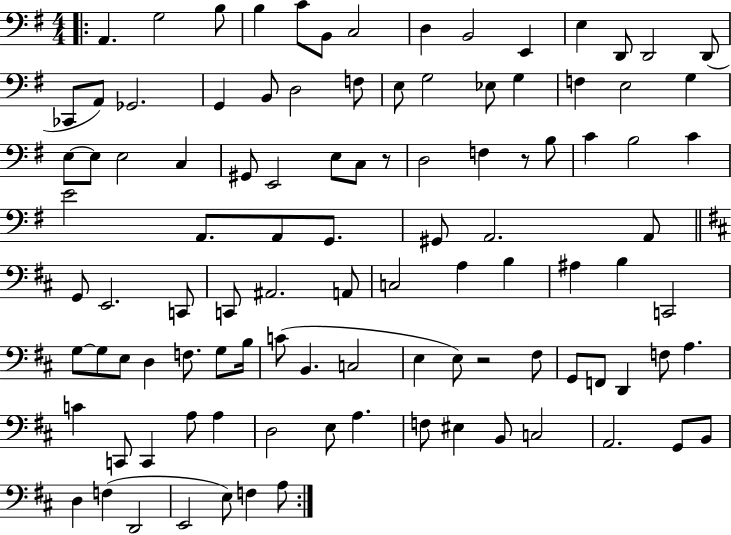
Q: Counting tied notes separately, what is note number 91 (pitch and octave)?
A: C3